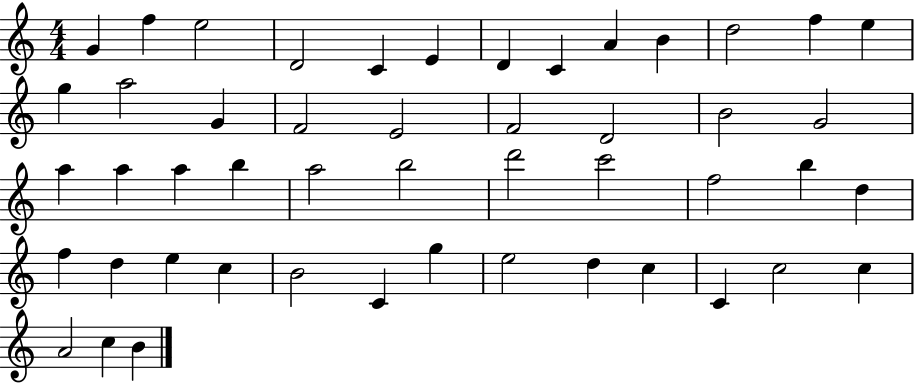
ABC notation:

X:1
T:
M:4/4
L:1/8
K:C
G2 f2 e4 | D4 C2 E2 | D2 C2 A2 B2 | d4 f2 e2 |
g2 a4 G2 | F4 E4 | F4 D4 | B4 G4 |
a2 a2 a2 b2 | a4 b4 | d'4 c'4 | f4 b2 d2 |
f2 d2 e2 c2 | B4 C2 g2 | e4 d2 c2 | C2 c4 c2 |
A4 c2 B2 |]